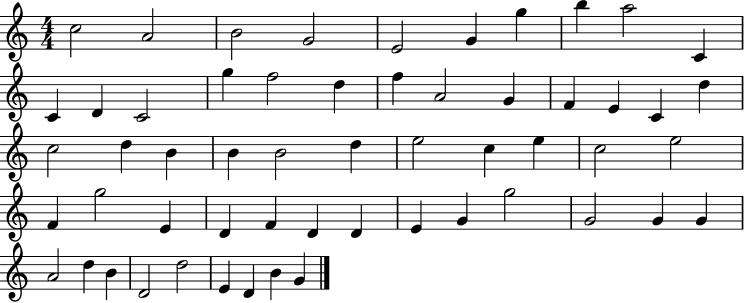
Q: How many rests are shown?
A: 0